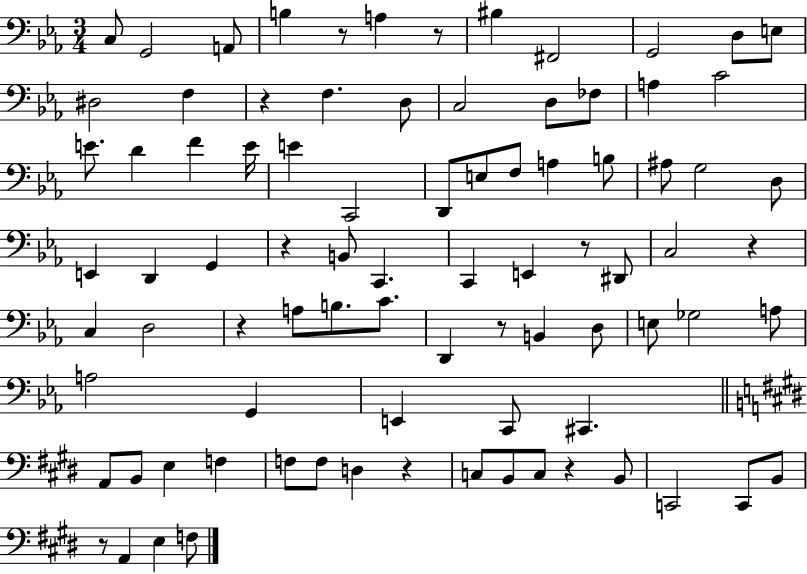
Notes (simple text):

C3/e G2/h A2/e B3/q R/e A3/q R/e B#3/q F#2/h G2/h D3/e E3/e D#3/h F3/q R/q F3/q. D3/e C3/h D3/e Fb3/e A3/q C4/h E4/e. D4/q F4/q E4/s E4/q C2/h D2/e E3/e F3/e A3/q B3/e A#3/e G3/h D3/e E2/q D2/q G2/q R/q B2/e C2/q. C2/q E2/q R/e D#2/e C3/h R/q C3/q D3/h R/q A3/e B3/e. C4/e. D2/q R/e B2/q D3/e E3/e Gb3/h A3/e A3/h G2/q E2/q C2/e C#2/q. A2/e B2/e E3/q F3/q F3/e F3/e D3/q R/q C3/e B2/e C3/e R/q B2/e C2/h C2/e B2/e R/e A2/q E3/q F3/e